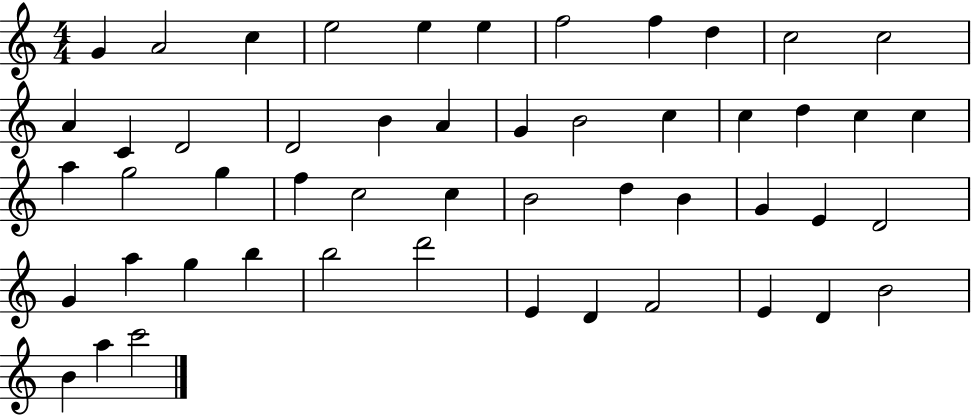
X:1
T:
M:4/4
L:1/8
K:C
G2 A4 c2 | e4 e2 e2 | f4 f2 d2 | c4 c4 |
A2 C2 D4 | D4 B2 A2 | G2 B4 c2 | c2 d2 c2 c2 |
a2 g4 g2 | f2 c4 c2 | B4 d2 B2 | G2 E2 D4 |
G2 a2 g2 b2 | b4 d'4 | E2 D2 F4 | E2 D2 B4 |
B2 a2 c'4 |]